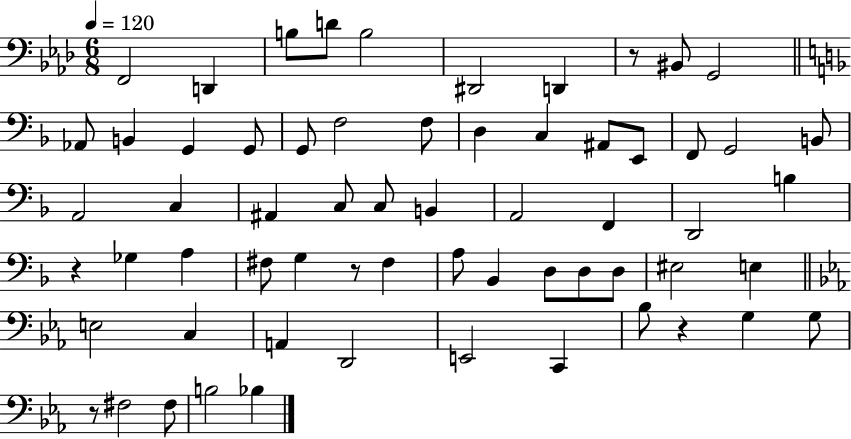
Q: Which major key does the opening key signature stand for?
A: Ab major